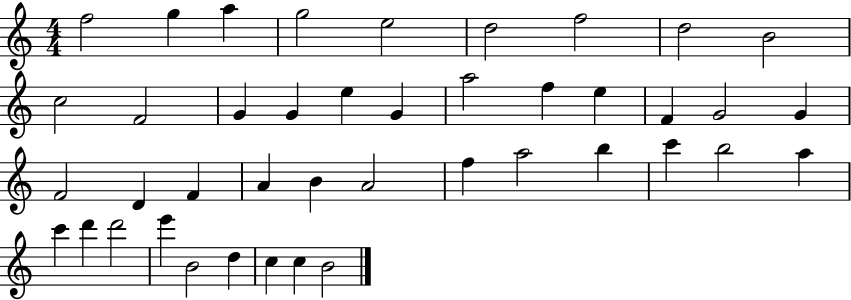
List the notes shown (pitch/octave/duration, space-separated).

F5/h G5/q A5/q G5/h E5/h D5/h F5/h D5/h B4/h C5/h F4/h G4/q G4/q E5/q G4/q A5/h F5/q E5/q F4/q G4/h G4/q F4/h D4/q F4/q A4/q B4/q A4/h F5/q A5/h B5/q C6/q B5/h A5/q C6/q D6/q D6/h E6/q B4/h D5/q C5/q C5/q B4/h